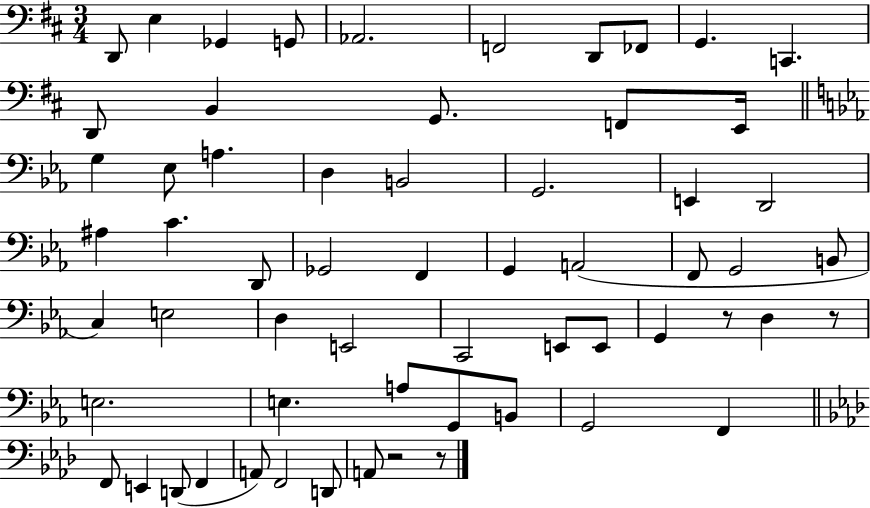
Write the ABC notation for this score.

X:1
T:
M:3/4
L:1/8
K:D clef=bass
D,, E,2 _G,,2 =G,, | _A,,6 | =F,,4 D,, _F,, | G,,3 =C,,3 |
D,, B,,2 G,,3/2 =F,, E,,/2 ||
K:Eb clef=bass
G,2 E, =A,3 | D,2 =B,,4 | G,,6 | =E,,2 D,,4 |
^A,2 C3 D,, | _G,,4 F,,2 | G,,2 (=A,,4 | F,, G,,4 =B,, |
C,2) =E,4 | D,2 =E,,4 | C,,4 =E,, =E,, | G,,2 z D,2 z |
=E,6 | =E,3 =A, G,, =B,, | G,,4 F,,2 ||
K:Fm clef=bass
F,, =E,,2 (=D,, F,,2 | =A,,) F,,4 =D,, | =A,, z4 z |]